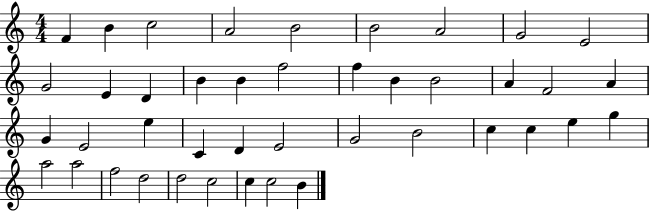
{
  \clef treble
  \numericTimeSignature
  \time 4/4
  \key c \major
  f'4 b'4 c''2 | a'2 b'2 | b'2 a'2 | g'2 e'2 | \break g'2 e'4 d'4 | b'4 b'4 f''2 | f''4 b'4 b'2 | a'4 f'2 a'4 | \break g'4 e'2 e''4 | c'4 d'4 e'2 | g'2 b'2 | c''4 c''4 e''4 g''4 | \break a''2 a''2 | f''2 d''2 | d''2 c''2 | c''4 c''2 b'4 | \break \bar "|."
}